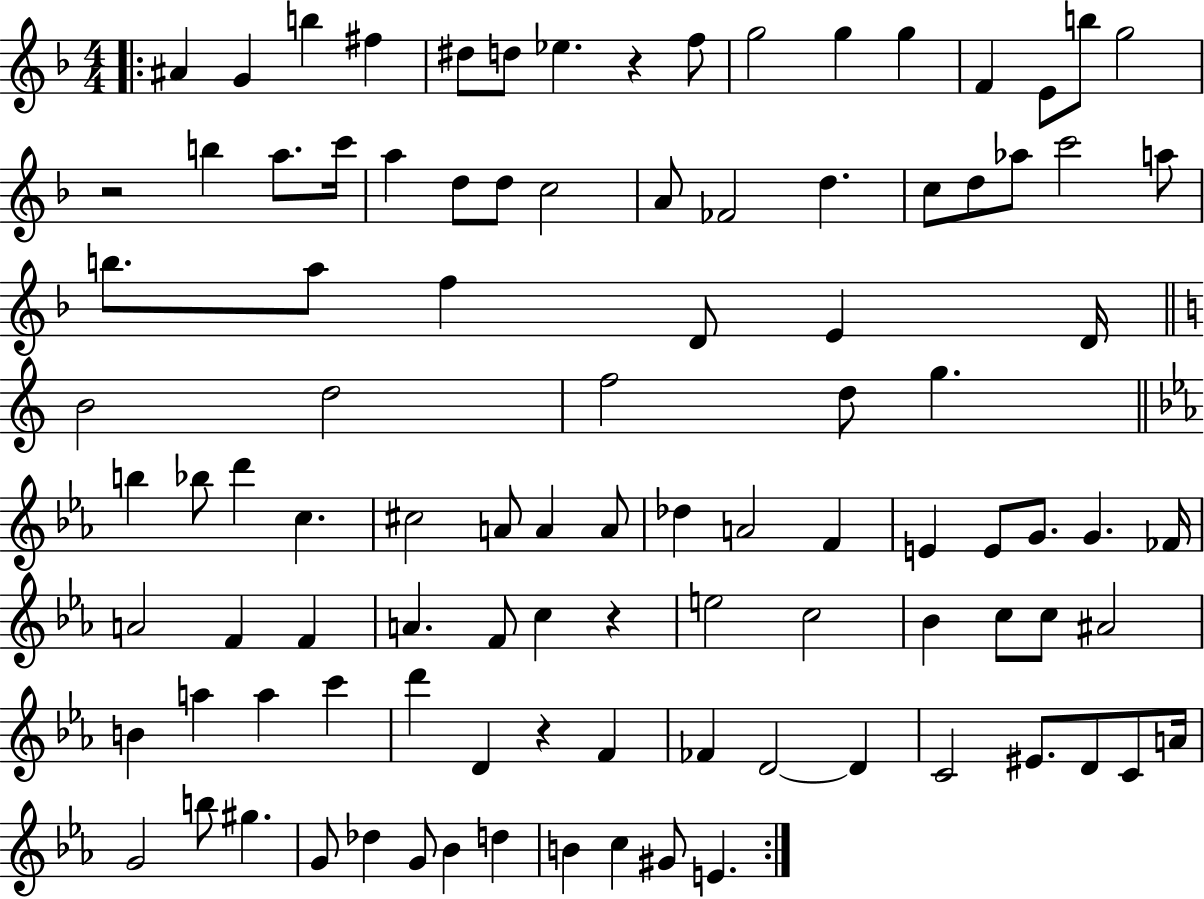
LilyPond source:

{
  \clef treble
  \numericTimeSignature
  \time 4/4
  \key f \major
  \repeat volta 2 { \bar ".|:" ais'4 g'4 b''4 fis''4 | dis''8 d''8 ees''4. r4 f''8 | g''2 g''4 g''4 | f'4 e'8 b''8 g''2 | \break r2 b''4 a''8. c'''16 | a''4 d''8 d''8 c''2 | a'8 fes'2 d''4. | c''8 d''8 aes''8 c'''2 a''8 | \break b''8. a''8 f''4 d'8 e'4 d'16 | \bar "||" \break \key a \minor b'2 d''2 | f''2 d''8 g''4. | \bar "||" \break \key c \minor b''4 bes''8 d'''4 c''4. | cis''2 a'8 a'4 a'8 | des''4 a'2 f'4 | e'4 e'8 g'8. g'4. fes'16 | \break a'2 f'4 f'4 | a'4. f'8 c''4 r4 | e''2 c''2 | bes'4 c''8 c''8 ais'2 | \break b'4 a''4 a''4 c'''4 | d'''4 d'4 r4 f'4 | fes'4 d'2~ d'4 | c'2 eis'8. d'8 c'8 a'16 | \break g'2 b''8 gis''4. | g'8 des''4 g'8 bes'4 d''4 | b'4 c''4 gis'8 e'4. | }
}